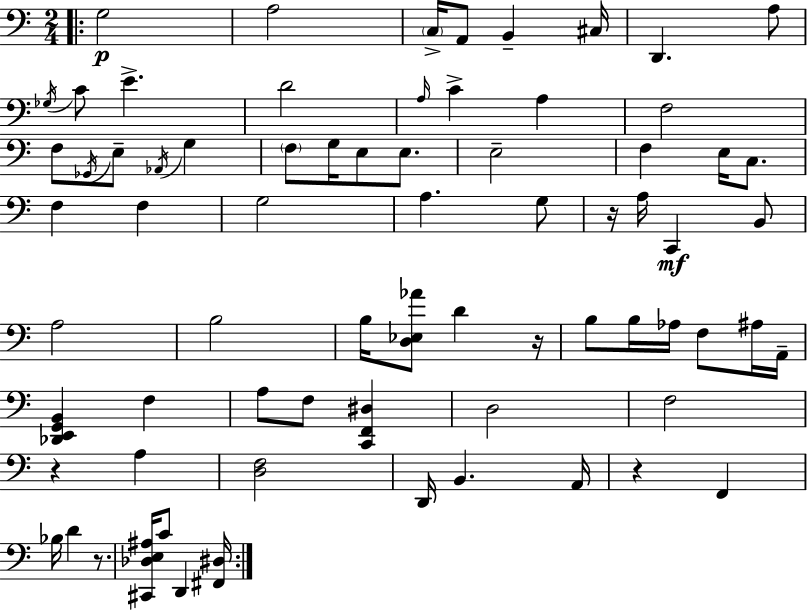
{
  \clef bass
  \numericTimeSignature
  \time 2/4
  \key a \minor
  \repeat volta 2 { \bar ".|:" g2\p | a2 | \parenthesize c16-> a,8 b,4-- cis16 | d,4. a8 | \break \acciaccatura { ges16 } c'8 e'4.-> | d'2 | \grace { a16 } c'4-> a4 | f2 | \break f8 \acciaccatura { ges,16 } e8-- \acciaccatura { aes,16 } g4 | \parenthesize f8 g16 e8 e8. | e2-- | f4 e16 c8. | \break f4 f4 | g2 | a4. g8 | r16 a16 c,4\mf b,8 | \break a2 | b2 | b16 <d ees aes'>8 d'4 r16 | b8 b16 aes16 f8 ais16 a,16-- | \break <des, e, g, b,>4 f4 | a8 f8 <c, f, dis>4 | d2 | f2 | \break r4 a4 | <d f>2 | d,16 b,4. a,16 | r4 f,4 | \break bes16 d'4 r8. | <cis, des e ais>16 c'8 d,4 <fis, dis>16 | }
}